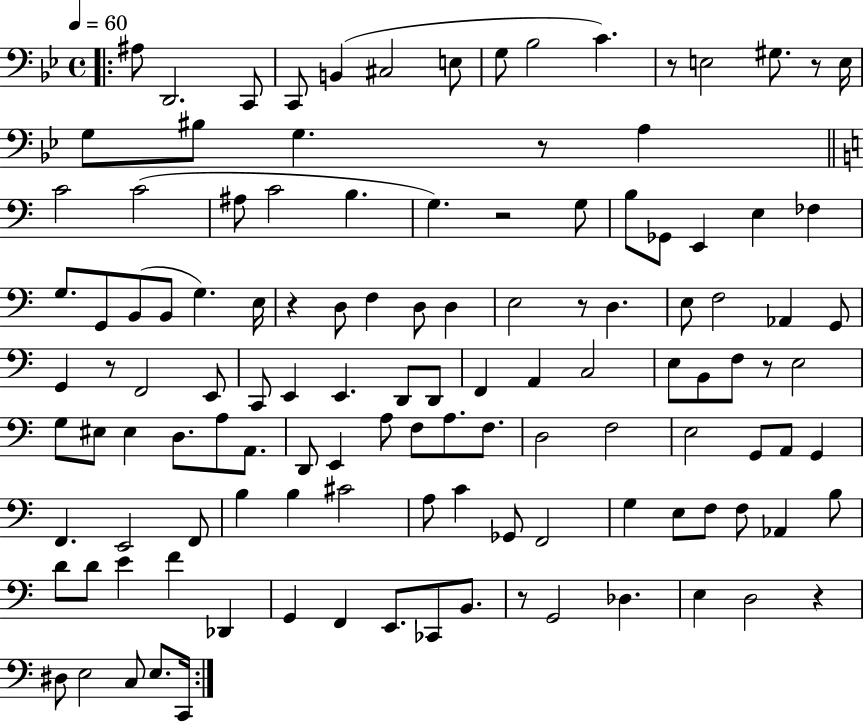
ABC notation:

X:1
T:
M:C
L:1/8
Q:1/4=60
K:Bb clef=bass
|: ^A, D,,6 C,, | C,, (=B,,2 ^C,4 =E, | G, B,4 C3) | z =E,4 ^G,3/2 z =E,/2 |
G, ^B, G,3 z A,2 ||
K:Am clef=bass
C4 (C4 | ^A, C4 B,3 | G,3) z4 G, | B, _G,, E,,2 E,2 _F,2 |
G,3/2 G,, (B,, B,, G,3) E,/2 | z2 D, F,2 D, D,2 | E,4 z D,3 | E, F,4 _A,,2 G,, |
G,,2 z F,,4 E,, | C,, E,,2 E,,3 D,, D,, | F,,2 A,,2 C,4 | E, B,, F, z E,4 |
G, ^E, ^E,2 D,3/2 A, A,,3/2 | D,, E,,2 A, F, A,3/2 F,3/2 | D,4 F,4 | E,4 G,, A,, G,,2 |
F,,3 E,,4 F,, | B,2 B,2 ^C4 | A, C2 _G,, F,,4 | G,2 E, F, F, _A,,2 B, |
D D E2 F2 _D,,2 | G,,2 F,,2 E,,3/2 _C,, B,,3/2 | z G,,4 _D,3 | E,2 D,4 z2 |
^D, E,4 C, E,3/2 C,,/2 :|